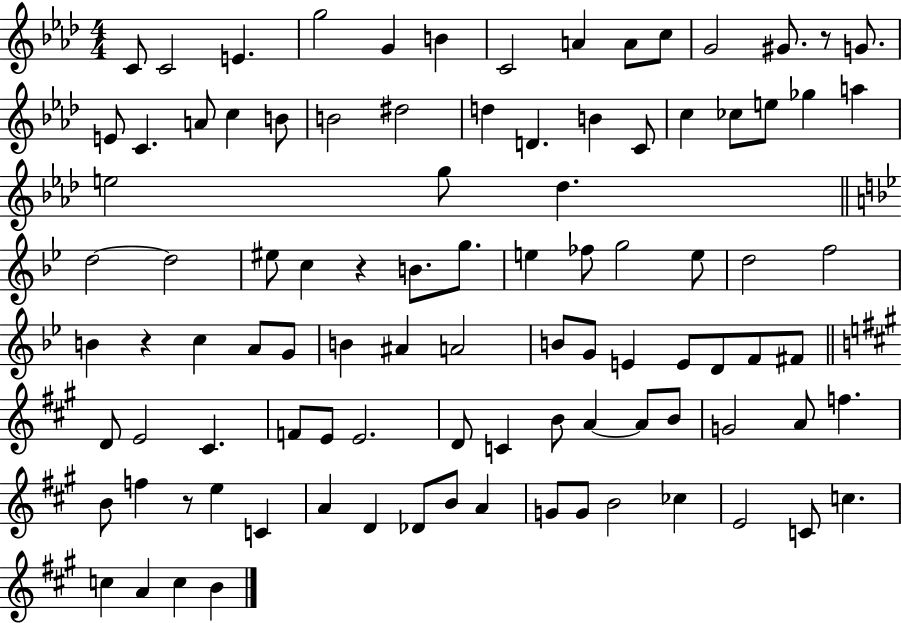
X:1
T:
M:4/4
L:1/8
K:Ab
C C4 =E3 | g4 G2 =B2 | C4 =A2 =A c | G4 ^G3/2 z =G3/2 |
=E C3 =A c2 =B | =B4 ^d4 | =d2 =D3 =B2 C | c2 _c =e _g2 =a2 |
=e4 g d3 ||
K:Gm
d4- d4 | ^e c2 z2 =B3/2 g3/2 | =e2 _f g4 =e | d4 f4 |
=B2 z2 c2 A G | =B2 ^A2 =A4 | =B G =E2 =E D F ^F ||
K:A
D E4 C3 | =F E E6 | D =C2 B A2- A B | =G4 A =f3 |
B =f2 z e2 =C2 | A2 D2 _D B A2 | =G =G B4 _c2 | E4 =C =c3 |
=c2 A2 =c2 B2 |]